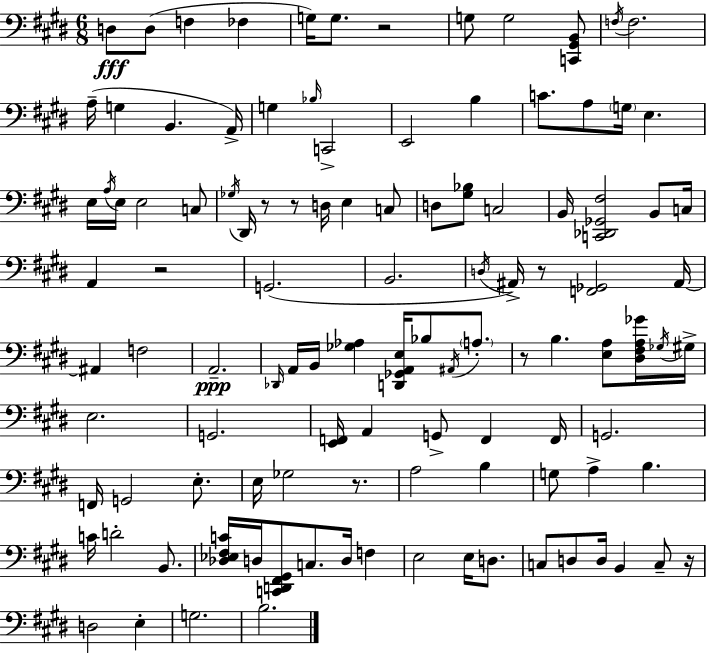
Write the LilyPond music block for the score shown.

{
  \clef bass
  \numericTimeSignature
  \time 6/8
  \key e \major
  d8\fff d8( f4 fes4 | g16) g8. r2 | g8 g2 <c, gis, b,>8 | \acciaccatura { f16 } f2. | \break a16--( g4 b,4. a,16->) | g4 \grace { bes16 } c,2-> | e,2 b4 | c'8. a8 \parenthesize g16 e4. | \break e16 \acciaccatura { a16 } e16 e2 c8 | \acciaccatura { ges16 } dis,16 r8 r8 d16 e4 c8 | d8 <gis bes>8 c2 | b,16 <c, des, ges, fis>2 b,8 c16 | \break a,4 r2 | g,2.( | b,2. | \acciaccatura { d16 } ais,16->) r8 <f, ges,>2 ais,16~ | \break ais,4 f2 | a,2.--\ppp | \grace { des,16 } a,16 b,16 <ges aes>4 <d, ges, a, e>16 bes8 \acciaccatura { ais,16 } \parenthesize a8.-. | r8 b4. <e a>8 <dis fis a ges'>16 \acciaccatura { ges16 } gis16-> | \break e2. | g,2. | <e, f,>16 a,4 g,8-> f,4 f,16 | g,2. | \break f,16 g,2 e8.-. | e16 ges2 r8. | a2 b4 | g8 a4-> b4. | \break c'16 d'2-. b,8. | <des ees fis c'>16 d16 <c, d, fis, gis,>8 c8. d16 f4 | e2 e16 d8. | c8 d8 d16 b,4 c8-- r16 | \break d2 e4-. | g2. | b2. | \bar "|."
}